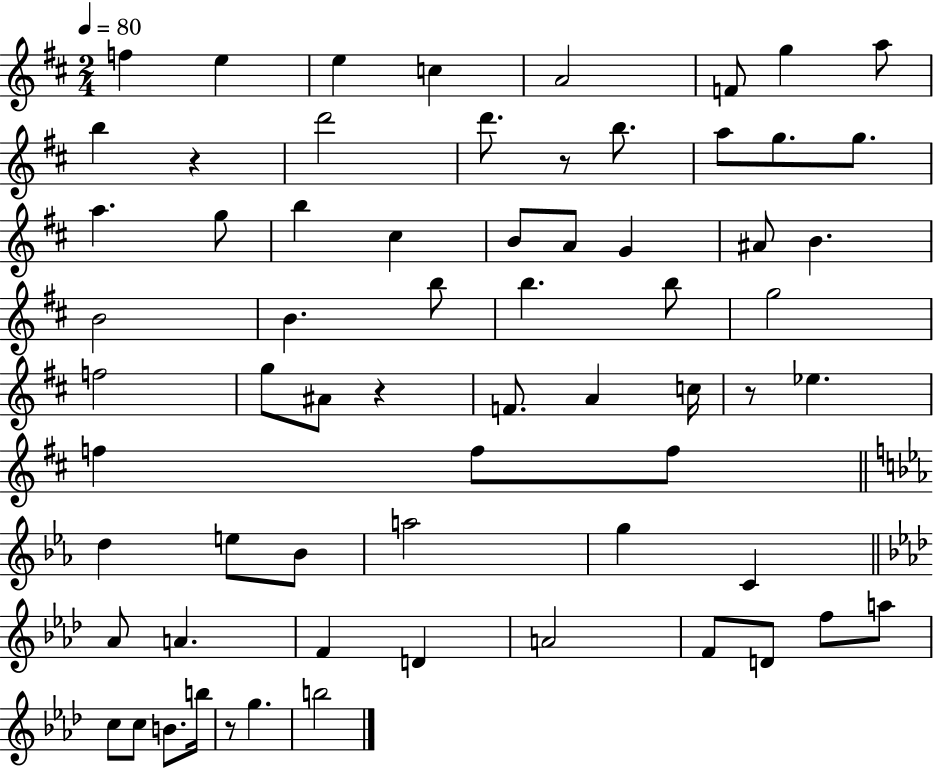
{
  \clef treble
  \numericTimeSignature
  \time 2/4
  \key d \major
  \tempo 4 = 80
  f''4 e''4 | e''4 c''4 | a'2 | f'8 g''4 a''8 | \break b''4 r4 | d'''2 | d'''8. r8 b''8. | a''8 g''8. g''8. | \break a''4. g''8 | b''4 cis''4 | b'8 a'8 g'4 | ais'8 b'4. | \break b'2 | b'4. b''8 | b''4. b''8 | g''2 | \break f''2 | g''8 ais'8 r4 | f'8. a'4 c''16 | r8 ees''4. | \break f''4 f''8 f''8 | \bar "||" \break \key c \minor d''4 e''8 bes'8 | a''2 | g''4 c'4 | \bar "||" \break \key aes \major aes'8 a'4. | f'4 d'4 | a'2 | f'8 d'8 f''8 a''8 | \break c''8 c''8 b'8. b''16 | r8 g''4. | b''2 | \bar "|."
}